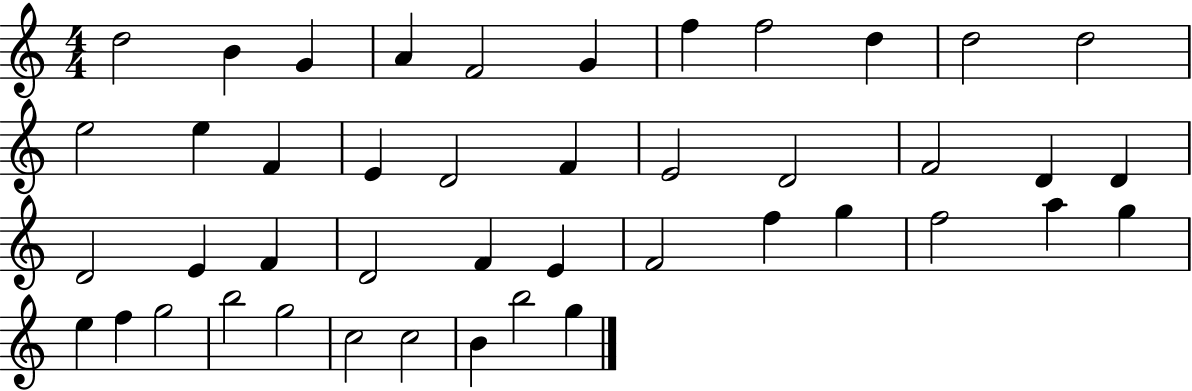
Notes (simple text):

D5/h B4/q G4/q A4/q F4/h G4/q F5/q F5/h D5/q D5/h D5/h E5/h E5/q F4/q E4/q D4/h F4/q E4/h D4/h F4/h D4/q D4/q D4/h E4/q F4/q D4/h F4/q E4/q F4/h F5/q G5/q F5/h A5/q G5/q E5/q F5/q G5/h B5/h G5/h C5/h C5/h B4/q B5/h G5/q